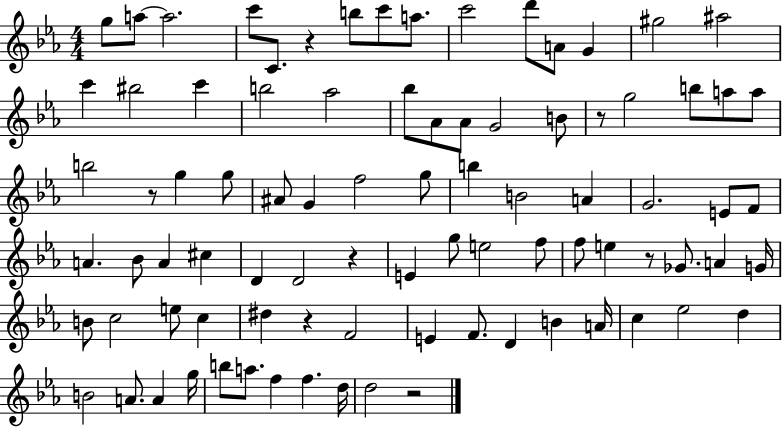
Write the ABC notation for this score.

X:1
T:
M:4/4
L:1/8
K:Eb
g =a- =a6 | c' C3/2 z2 =b c' =a3/2 | c'4 d' =A G2 | ^g4 ^a4 |
c'2 ^b4 c'2 | =b4 a4 | b A A G4 =B | z g4 =b =a =a |
=b4 z g2 g | ^A G2 f4 g | =b2 =B4 =A2 | G6 =E F |
=A3 B =A2 ^c2 | D2 D4 z2 | =E2 g =e4 f | f =e2 z _G3/2 =A2 =G/2 |
=B c4 =e c2 | ^d2 z2 F4 | =E2 F3/2 D2 =B2 =A/2 | c2 e4 d2 |
=B4 =A3/2 =A2 g/2 | =b =a3/2 f2 f3 d/2 | d4 z4 |]